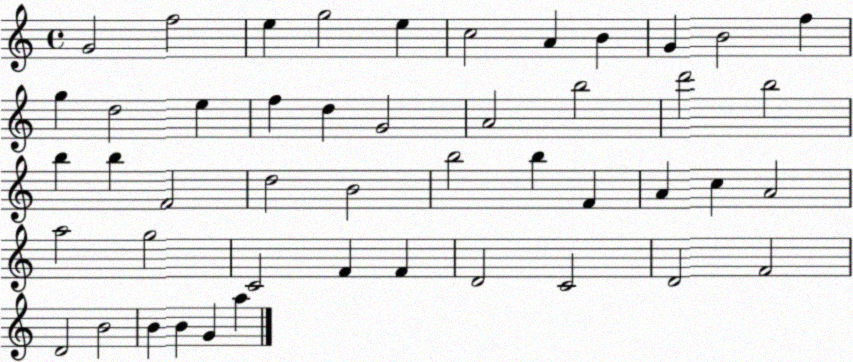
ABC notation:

X:1
T:
M:C
L:1/8
K:C
G4 f4 | e2 g4 e2 | c4 A2 B2 | G2 B4 f2 |
g2 d4 e2 | f2 d2 G4 | A4 b4 | d'4 b4 |
b2 b2 F4 | d4 B4 | b4 b2 F2 | A2 c2 A4 |
a4 g4 | C4 F2 F2 | D4 C4 | D4 F4 |
D4 B4 | B2 B2 G2 a2 |]